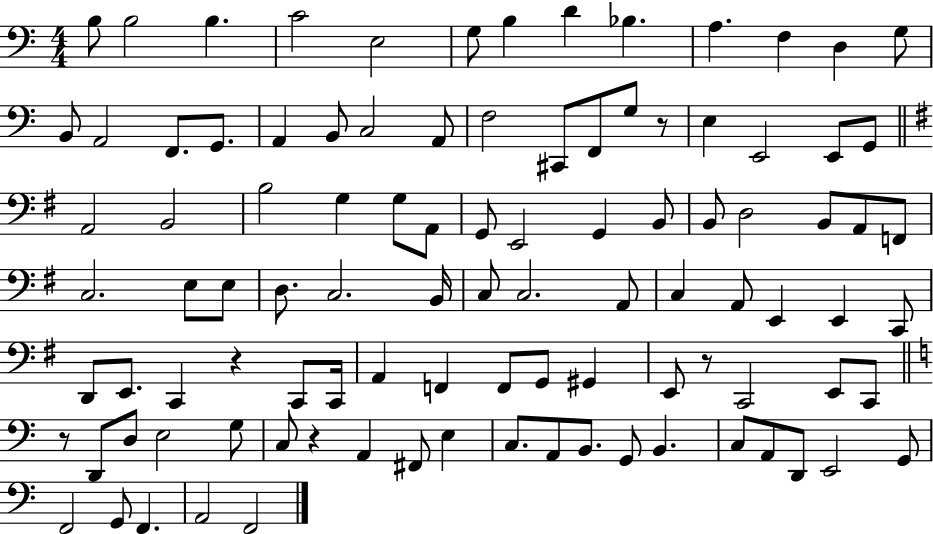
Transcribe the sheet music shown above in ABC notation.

X:1
T:
M:4/4
L:1/8
K:C clef=bass
B, B,4 B,3 | C4 E,4 | G, B,2 D2 _B,3 | A,3 F,2 D,2 G, |
B,, A,,4 F,,3/2 G,,3/2 | A,,2 B,, C,4 A,, | F,4 ^C,, F,, G, z | E,2 E,,4 E,, G,, ||
K:G clef=bass
A,,4 B,,4 | B,4 G,2 G, A,, | G,, E,,4 G,,2 B,, | B,, D,4 B,, A,, =F,, |
C,6 E, E, | D,3/2 C,6 B,,/2 | C, C,6 A,, | C,2 A,, E,,2 E,,2 C,, |
D,, E,,3/2 C,,2 z2 C,, C,,/2 | A,,2 =F,,2 =F,, G,, ^G,,2 | E,, z C,,4 E,, C,, ||
K:C clef=bass
z D,, D, E,4 G, | C, z2 A,,2 ^F,, E,2 | C,3/2 A,, B,,3/2 G,, B,,3 | C, A,, D,, E,,4 G,, |
F,,4 G,, F,,3 | A,,4 F,,4 |]